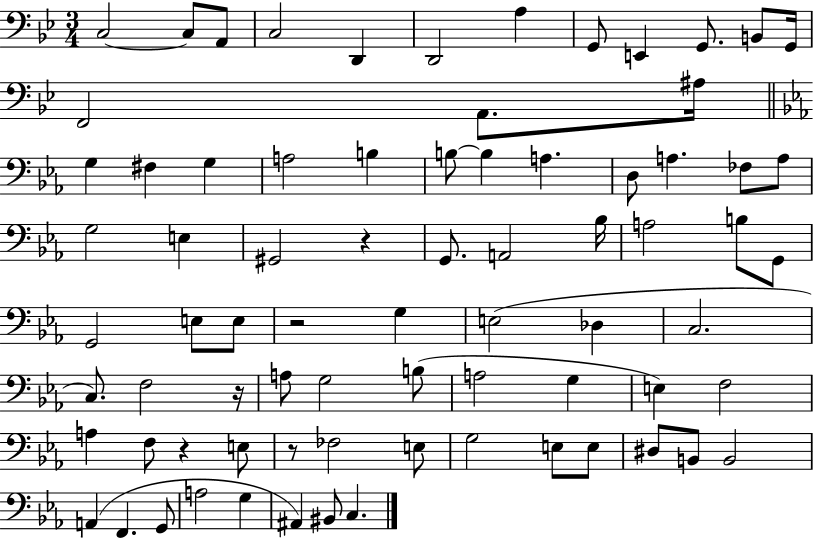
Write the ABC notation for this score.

X:1
T:
M:3/4
L:1/8
K:Bb clef=bass
C,4- C, A,, | C,4 D,,2 | D,,4 A,2 | G,, =E,,2 G,,3/2 =B,, G,,/2 |
F,,4 A,,3/2 ^A,/2 ||
K:Eb clef=bass
G,2 ^F,2 G,2 | =A,4 =B,2 | =B,- =B,2 =A,3 | D, =A,3 _F, =A, |
G,4 =E,2 | ^G,,4 z2 | G,,3/2 =A,,4 B,/2 | =A,4 =B, G,, |
G,,4 =E, =E, | z4 G,2 | (=E,4 _D,2 | C,6 |
C,3/2) F,4 z/2 | =A, G,4 (=B, | =A,4 G,2 | =E,2) F,4 |
=A,2 F, z2 =E, | z _F,4 =E, | G,4 =E, =E, | ^D, =B,, =B,,4 |
(=A,,2 F,,3 G,, | =A,4 G,2 | ^A,,2) ^B,, C,3 |]